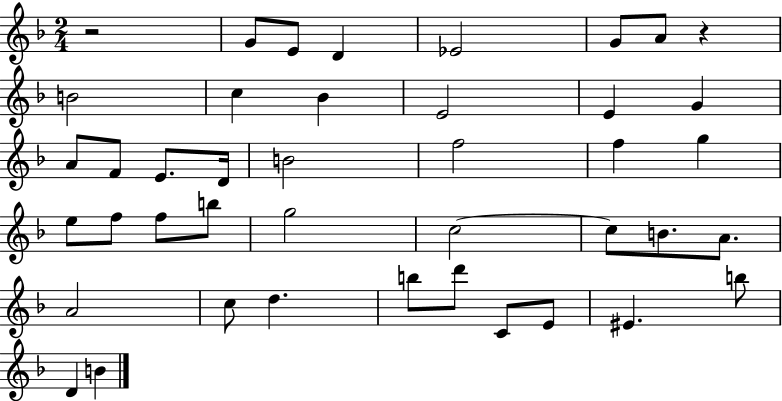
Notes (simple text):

R/h G4/e E4/e D4/q Eb4/h G4/e A4/e R/q B4/h C5/q Bb4/q E4/h E4/q G4/q A4/e F4/e E4/e. D4/s B4/h F5/h F5/q G5/q E5/e F5/e F5/e B5/e G5/h C5/h C5/e B4/e. A4/e. A4/h C5/e D5/q. B5/e D6/e C4/e E4/e E#4/q. B5/e D4/q B4/q